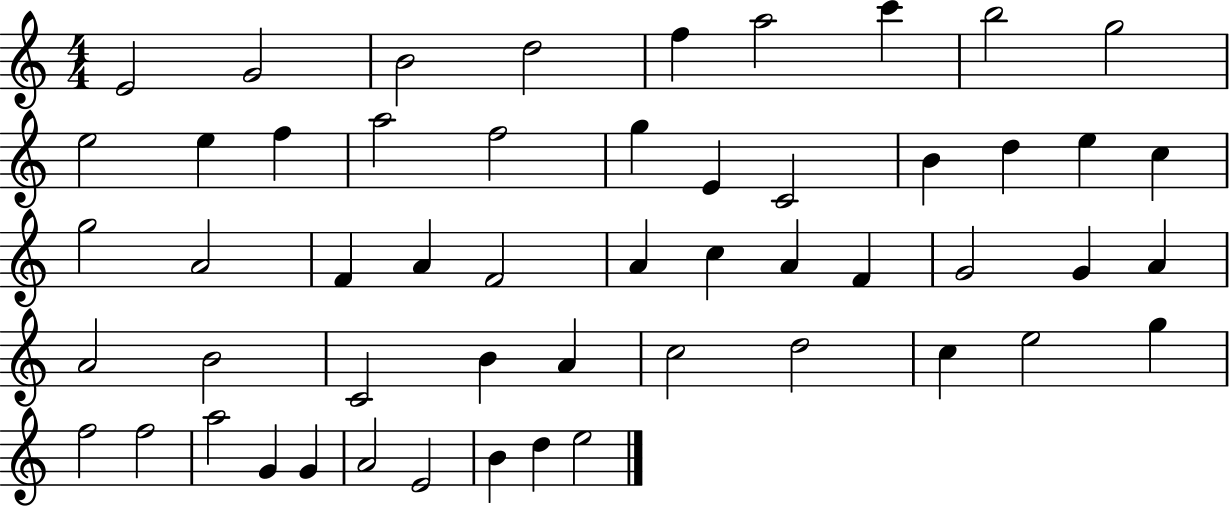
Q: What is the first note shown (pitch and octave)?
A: E4